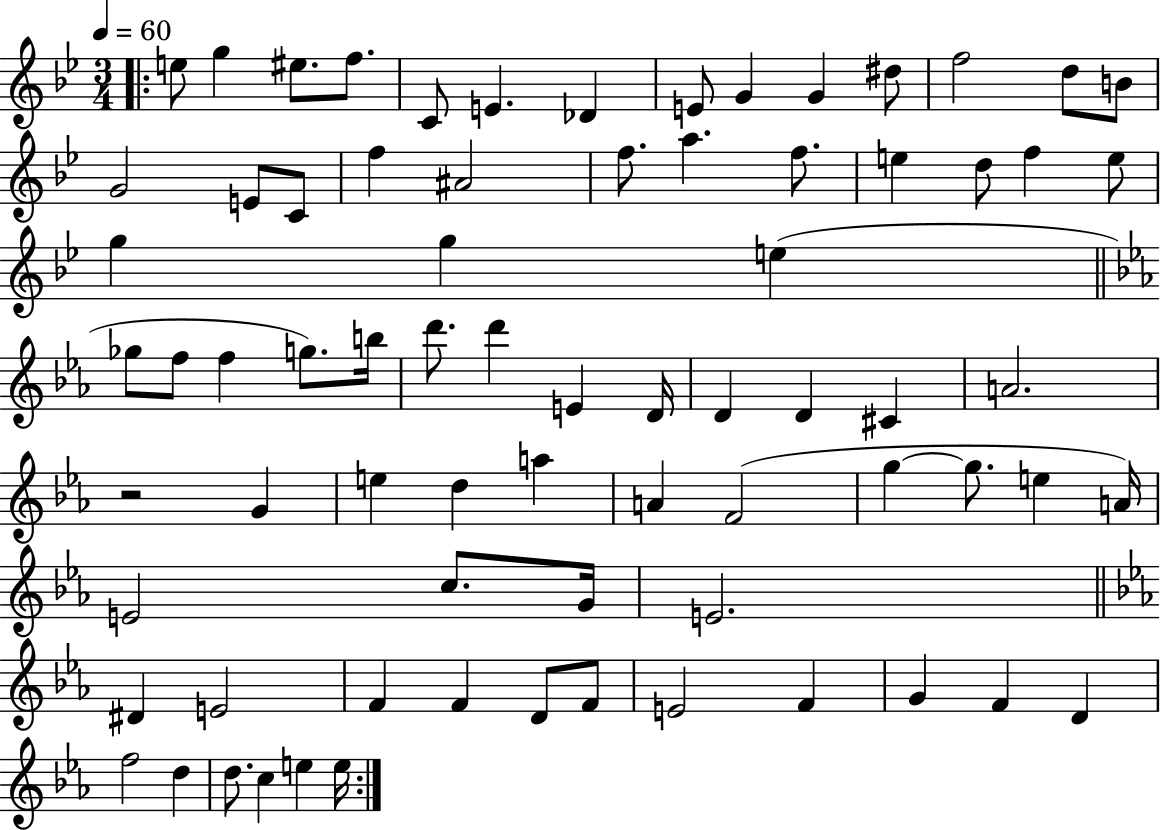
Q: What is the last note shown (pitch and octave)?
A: E5